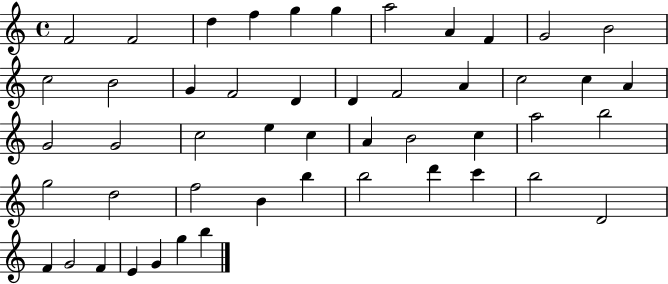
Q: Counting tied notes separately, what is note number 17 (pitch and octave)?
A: D4